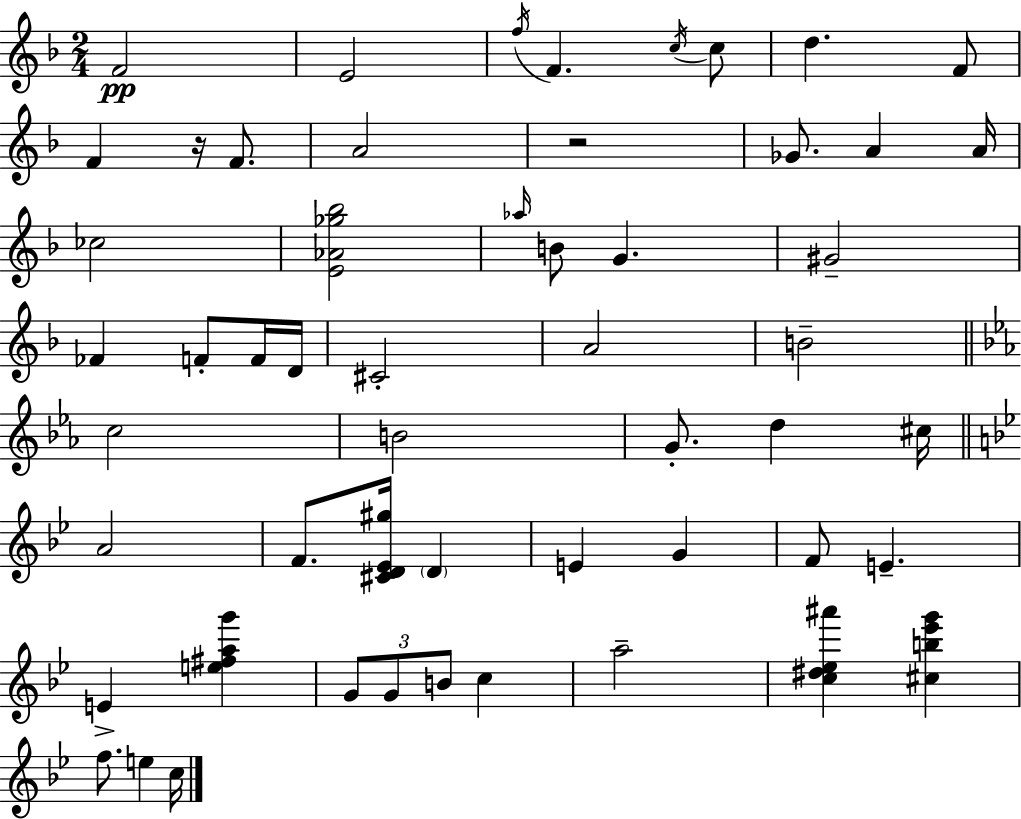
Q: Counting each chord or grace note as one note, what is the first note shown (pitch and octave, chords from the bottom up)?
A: F4